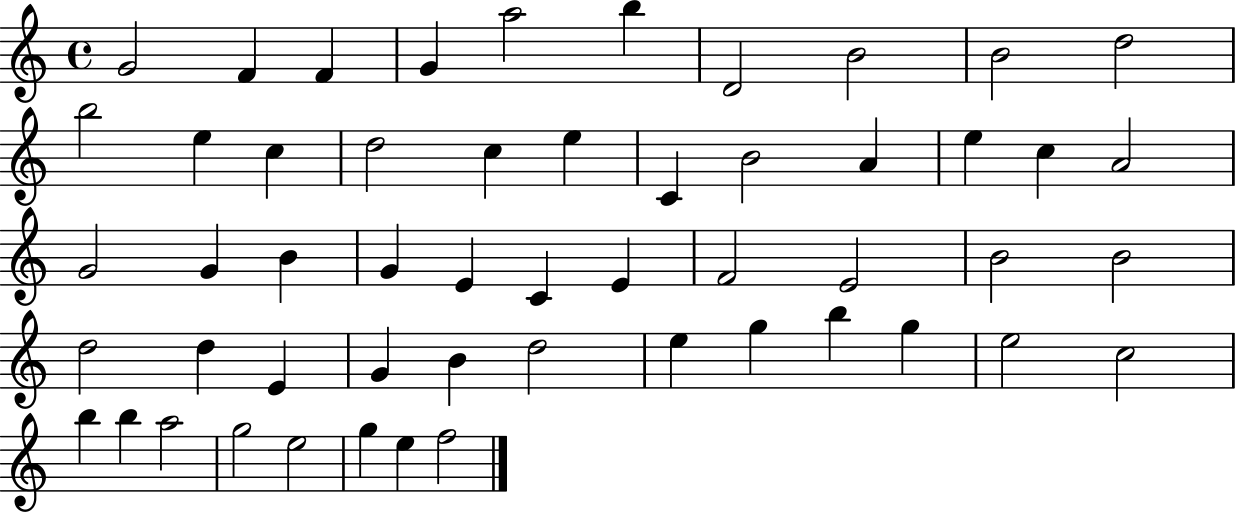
G4/h F4/q F4/q G4/q A5/h B5/q D4/h B4/h B4/h D5/h B5/h E5/q C5/q D5/h C5/q E5/q C4/q B4/h A4/q E5/q C5/q A4/h G4/h G4/q B4/q G4/q E4/q C4/q E4/q F4/h E4/h B4/h B4/h D5/h D5/q E4/q G4/q B4/q D5/h E5/q G5/q B5/q G5/q E5/h C5/h B5/q B5/q A5/h G5/h E5/h G5/q E5/q F5/h